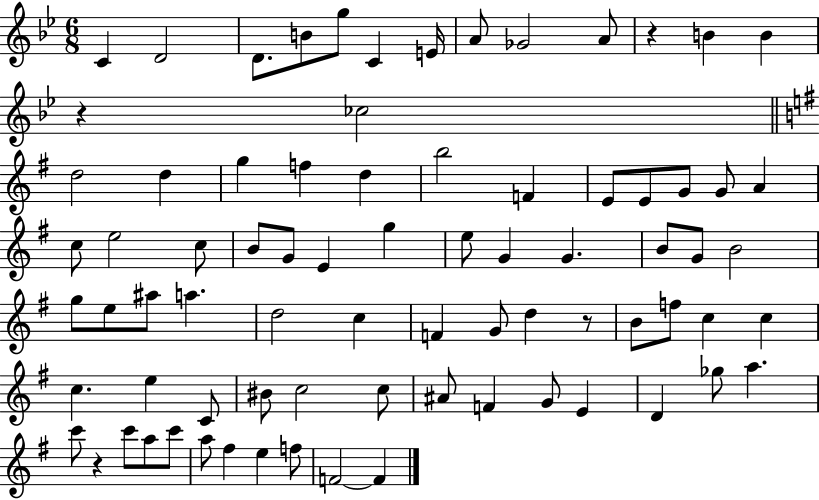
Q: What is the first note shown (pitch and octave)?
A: C4